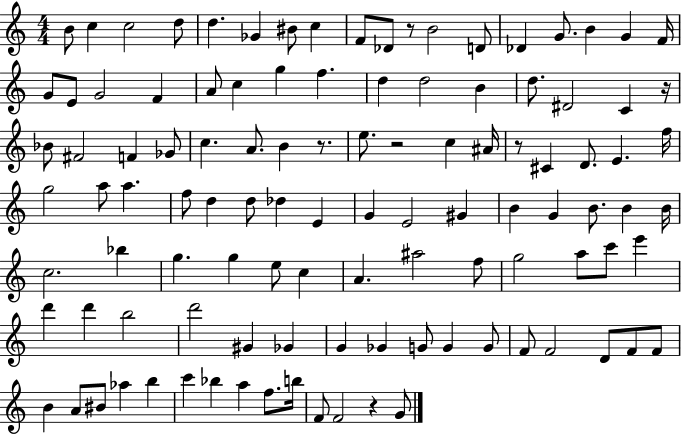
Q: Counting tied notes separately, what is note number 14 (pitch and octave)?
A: G4